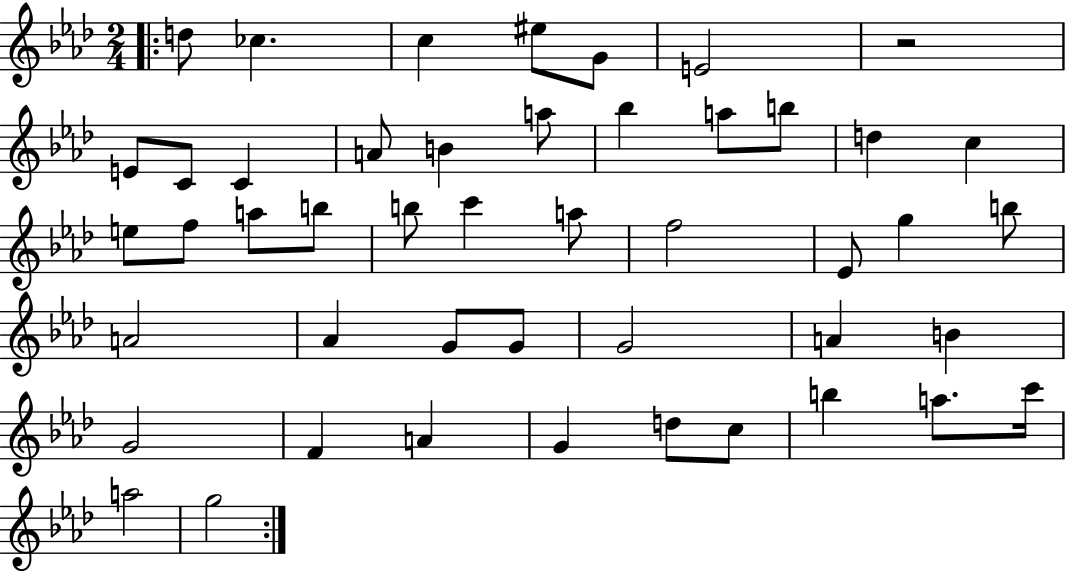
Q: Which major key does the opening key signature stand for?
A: Ab major